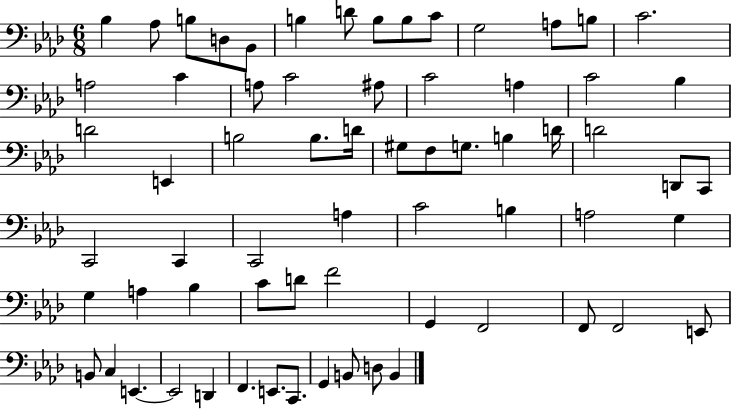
X:1
T:
M:6/8
L:1/8
K:Ab clef=bass
B,2 A, =B, =D, _B,, | =B,2 =D =B, =B, C | G,4 =A, =B, | C6 |
=A,4 C2 | =A, C4 ^A, | C4 =A,2 | C4 B,2 |
=D4 =E,,2 | =B,4 =B,3/2 =D/2 | ^G, F, =G,3/2 =B,2 =D/2 | =D4 =D,, C,, |
C,,4 C,,2 | C,,4 =A,2 | C4 =B,2 | =A,4 G,2 |
G,2 =A,2 B,2 | C =D F4 | G,,2 F,,4 | F,, F,,4 =E,, |
=B,, C,2 =E,,3- | =E,,4 =D,,2 | F,,3 =E,,3/2 C,,3/2 | G,,2 =B,, =D, =B,,2 |]